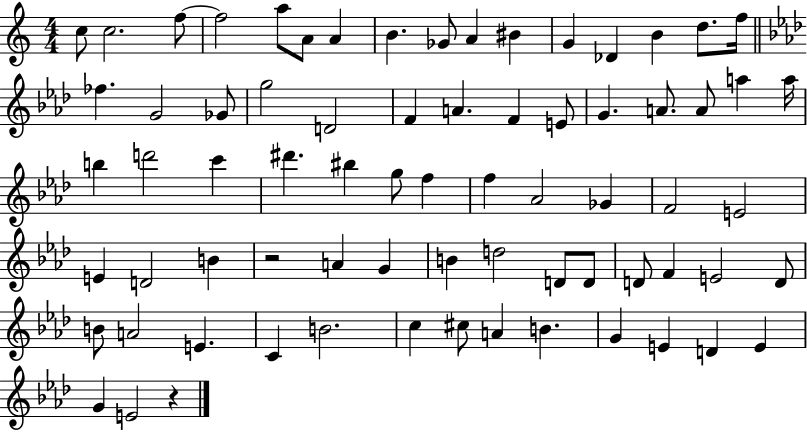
{
  \clef treble
  \numericTimeSignature
  \time 4/4
  \key c \major
  c''8 c''2. f''8~ | f''2 a''8 a'8 a'4 | b'4. ges'8 a'4 bis'4 | g'4 des'4 b'4 d''8. f''16 | \break \bar "||" \break \key aes \major fes''4. g'2 ges'8 | g''2 d'2 | f'4 a'4. f'4 e'8 | g'4. a'8. a'8 a''4 a''16 | \break b''4 d'''2 c'''4 | dis'''4. bis''4 g''8 f''4 | f''4 aes'2 ges'4 | f'2 e'2 | \break e'4 d'2 b'4 | r2 a'4 g'4 | b'4 d''2 d'8 d'8 | d'8 f'4 e'2 d'8 | \break b'8 a'2 e'4. | c'4 b'2. | c''4 cis''8 a'4 b'4. | g'4 e'4 d'4 e'4 | \break g'4 e'2 r4 | \bar "|."
}